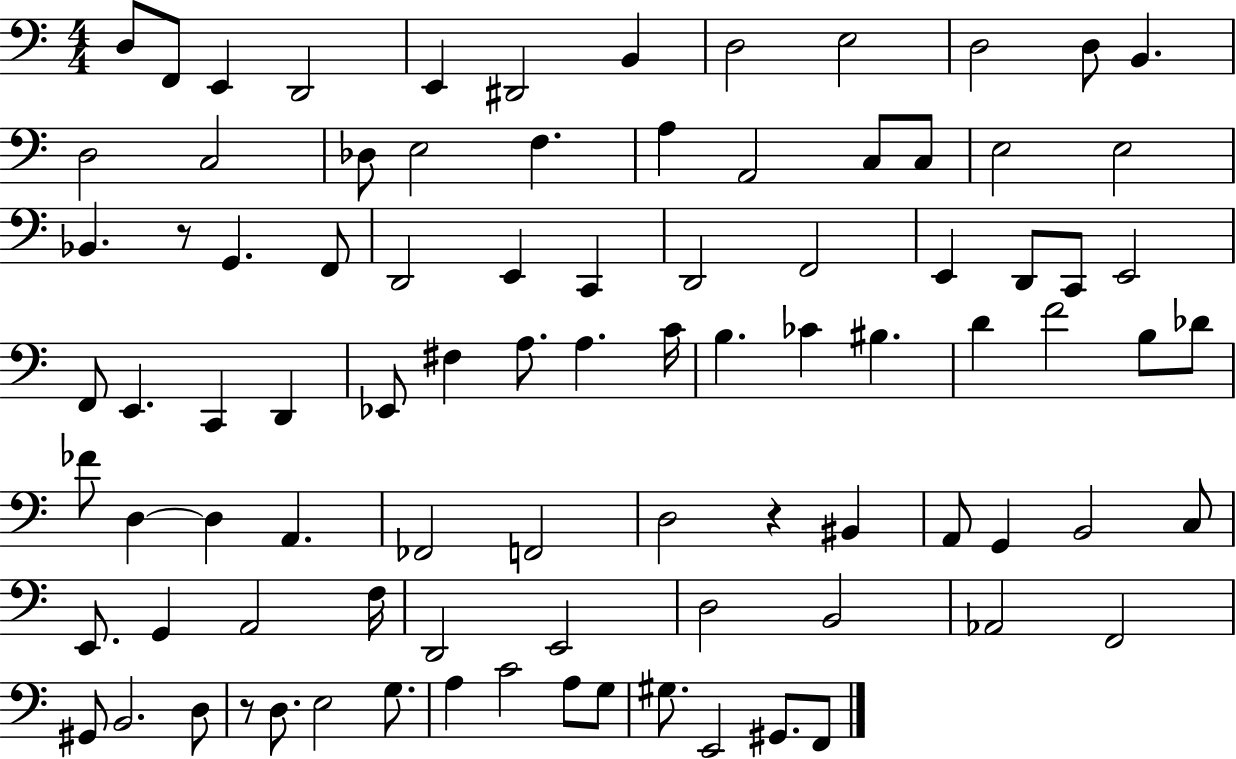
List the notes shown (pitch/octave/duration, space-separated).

D3/e F2/e E2/q D2/h E2/q D#2/h B2/q D3/h E3/h D3/h D3/e B2/q. D3/h C3/h Db3/e E3/h F3/q. A3/q A2/h C3/e C3/e E3/h E3/h Bb2/q. R/e G2/q. F2/e D2/h E2/q C2/q D2/h F2/h E2/q D2/e C2/e E2/h F2/e E2/q. C2/q D2/q Eb2/e F#3/q A3/e. A3/q. C4/s B3/q. Cb4/q B#3/q. D4/q F4/h B3/e Db4/e Fb4/e D3/q D3/q A2/q. Fb2/h F2/h D3/h R/q B#2/q A2/e G2/q B2/h C3/e E2/e. G2/q A2/h F3/s D2/h E2/h D3/h B2/h Ab2/h F2/h G#2/e B2/h. D3/e R/e D3/e. E3/h G3/e. A3/q C4/h A3/e G3/e G#3/e. E2/h G#2/e. F2/e